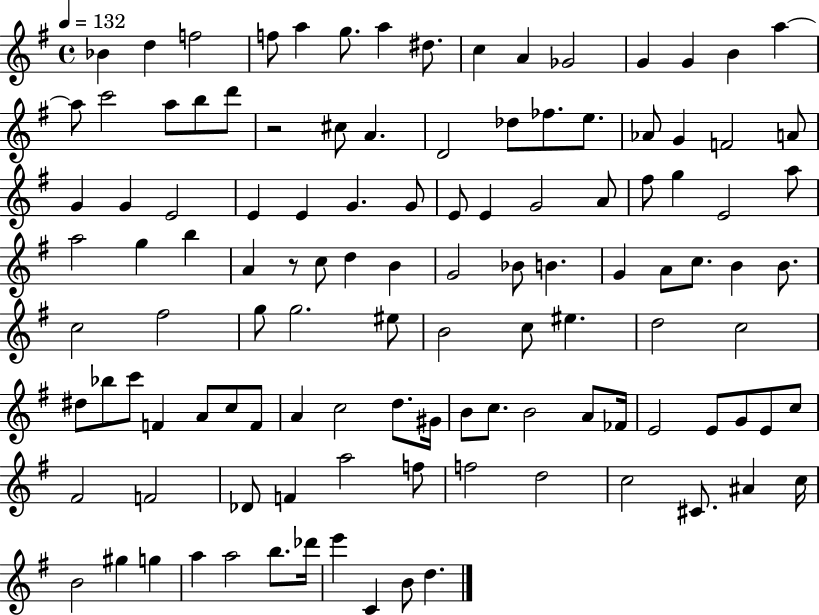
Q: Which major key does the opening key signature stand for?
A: G major